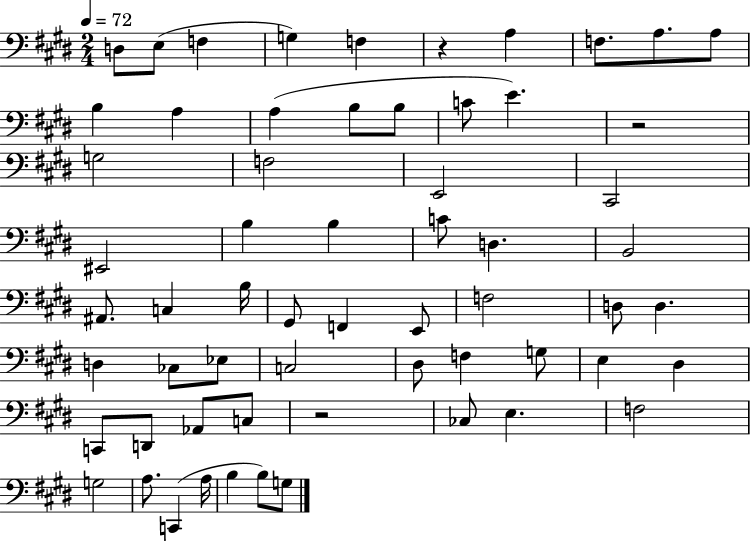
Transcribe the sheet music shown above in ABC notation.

X:1
T:
M:2/4
L:1/8
Q:1/4=72
K:E clef=bass
=D, (E, =F,2 | =G,2) =F,2 | z2 A,2 | =F,3/2 A,3/2 A, |
B,2 A,2 | (A,2 B, B, | =C E3) | z4 |
=G,4 | =F,4 | E,,4 | C,,4 |
^E,,4 | B,2 B,2 | =C =D,3 | B,,4 |
^A,,3/2 =C,2 B,/2 | G,, =F,,2 E,, | =F,4 | =D, =D,3 |
=D,2 _C, _E, | =C,4 | D, =F,2 =G, | E,2 D,2 |
=C,, =D,, _A,, =C, | z4 | _C, E,3 | =F,4 |
=G,4 | A,3/2 (=C,,2 A,/2 | B,2 B,) =G, |]